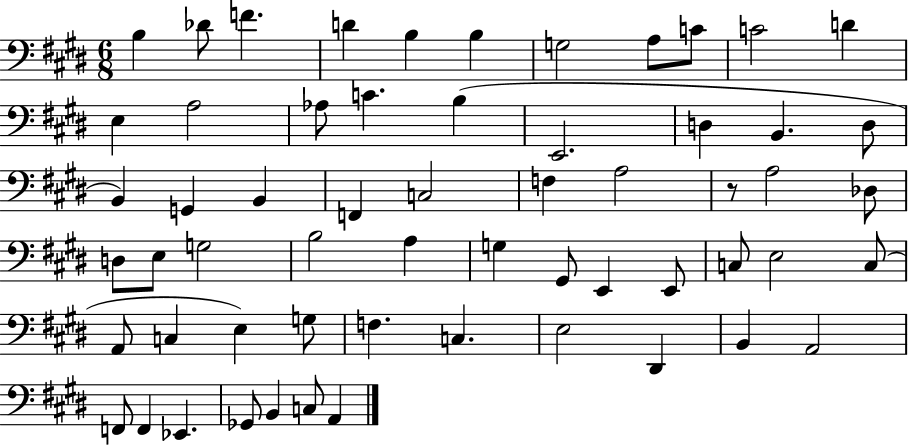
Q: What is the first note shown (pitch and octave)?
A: B3